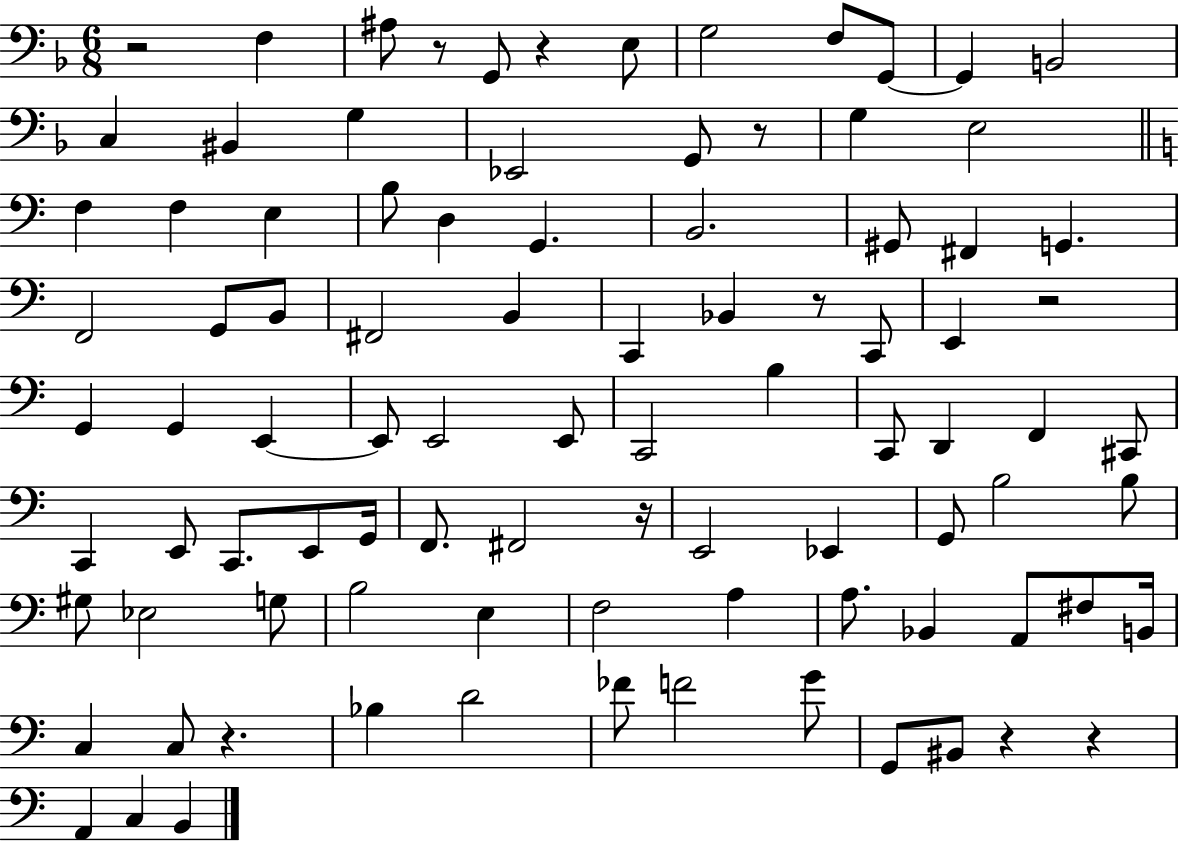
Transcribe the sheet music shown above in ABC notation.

X:1
T:
M:6/8
L:1/8
K:F clef=bass
z4 F,2 | ^A, z G,, z2 E, | G,4 F, G,,- | G,,2 =B,,4 |
C,2 ^B,,2 G,2 | _E,,4 G,, z | G,2 E,4 ||
K:C clef=bass
F,2 F,2 E,2 | B, D,2 G,,3 | B,,6 | ^G,, ^F,,2 =G,,3 |
F,,4 G,, B,, | ^F,,4 B,,2 | C,,2 _B,,2 z C,, | E,,2 z4 |
G,,2 G,,2 E,,2- | E,, E,,4 E,, | C,,4 B,2 | C,, D,,2 F,,2 ^C,, |
C,,2 E,, C,,3/2 E,, G,,/2 | F,,3/2 ^F,,4 z/2 | E,,4 _E,,2 | G,, B,4 B, |
^G, _E,4 =G, | B,4 E,2 | F,4 A,2 | A,3/2 _B,,2 A,, ^F, =B,,/2 |
C,2 C, z3 | _B,2 D4 | _F =F4 G | G,, ^B,, z2 z2 |
A,,2 C,2 B,,2 |]